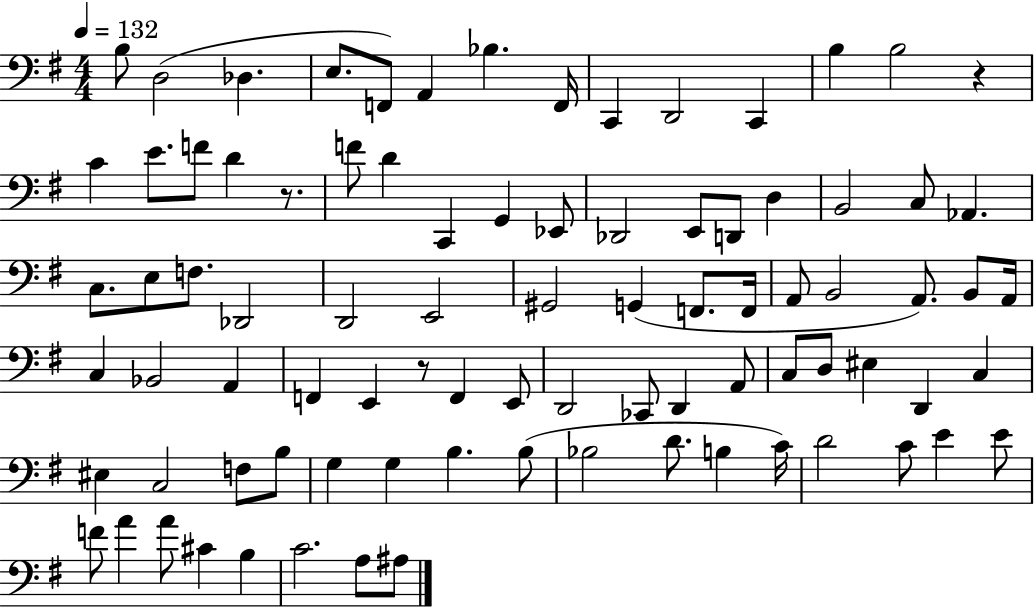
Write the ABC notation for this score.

X:1
T:
M:4/4
L:1/8
Q:1/4=132
K:G clef=bass
B, (D,4 _D,3 | E,3/2 =F,,) A,,2 _B,3 =F,,/2 | C,,2 D,,4 C,,2 | B,2 B,4 z2 |
C2 E3/2 =F D2 z3/2 | =F D2 C,,2 G,,2 _E,, | _D,,4 E,, =D,, =D,2 | B,,4 C, _A,,3 |
C,3/2 E, =F,3/2 _D,,4 | D,,4 E,,4 | ^G,,4 (=G,,2 =F,,3/2 =F,,/2 | A,, B,,4 A,,3/2) B,, A,,/2 |
C,2 _B,,4 A,,2 | =F,,2 E,,2 z =F,,2 E,, | D,,4 _C,, D,,2 A,, | C, D, ^E,2 D,,2 C,2 |
^E,2 C,4 =F, B, | G,2 G,2 B,3 (B, | _B,4 D3/2 =B,2 C/2) | D4 C E2 E |
=F A2 A ^C2 B,2 | C6 A, ^A, |]